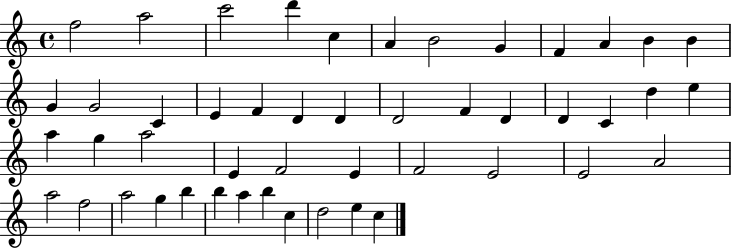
{
  \clef treble
  \time 4/4
  \defaultTimeSignature
  \key c \major
  f''2 a''2 | c'''2 d'''4 c''4 | a'4 b'2 g'4 | f'4 a'4 b'4 b'4 | \break g'4 g'2 c'4 | e'4 f'4 d'4 d'4 | d'2 f'4 d'4 | d'4 c'4 d''4 e''4 | \break a''4 g''4 a''2 | e'4 f'2 e'4 | f'2 e'2 | e'2 a'2 | \break a''2 f''2 | a''2 g''4 b''4 | b''4 a''4 b''4 c''4 | d''2 e''4 c''4 | \break \bar "|."
}